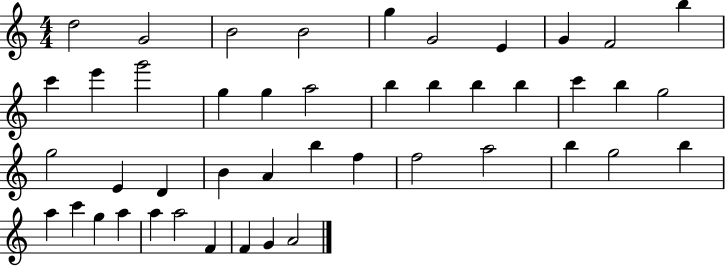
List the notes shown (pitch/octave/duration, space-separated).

D5/h G4/h B4/h B4/h G5/q G4/h E4/q G4/q F4/h B5/q C6/q E6/q G6/h G5/q G5/q A5/h B5/q B5/q B5/q B5/q C6/q B5/q G5/h G5/h E4/q D4/q B4/q A4/q B5/q F5/q F5/h A5/h B5/q G5/h B5/q A5/q C6/q G5/q A5/q A5/q A5/h F4/q F4/q G4/q A4/h